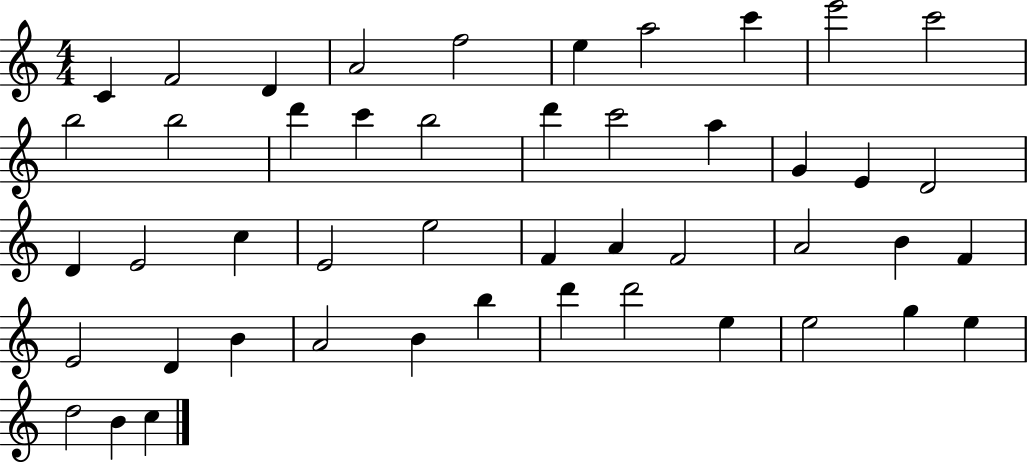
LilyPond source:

{
  \clef treble
  \numericTimeSignature
  \time 4/4
  \key c \major
  c'4 f'2 d'4 | a'2 f''2 | e''4 a''2 c'''4 | e'''2 c'''2 | \break b''2 b''2 | d'''4 c'''4 b''2 | d'''4 c'''2 a''4 | g'4 e'4 d'2 | \break d'4 e'2 c''4 | e'2 e''2 | f'4 a'4 f'2 | a'2 b'4 f'4 | \break e'2 d'4 b'4 | a'2 b'4 b''4 | d'''4 d'''2 e''4 | e''2 g''4 e''4 | \break d''2 b'4 c''4 | \bar "|."
}